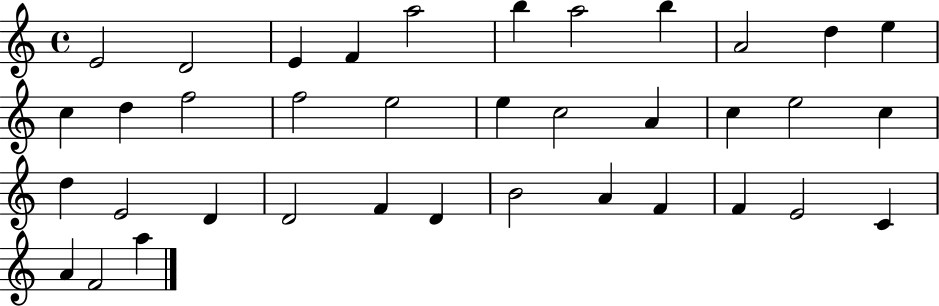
E4/h D4/h E4/q F4/q A5/h B5/q A5/h B5/q A4/h D5/q E5/q C5/q D5/q F5/h F5/h E5/h E5/q C5/h A4/q C5/q E5/h C5/q D5/q E4/h D4/q D4/h F4/q D4/q B4/h A4/q F4/q F4/q E4/h C4/q A4/q F4/h A5/q